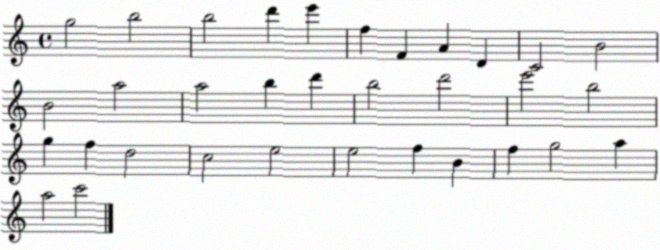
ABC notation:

X:1
T:
M:C
L:1/8
K:C
g4 b4 | b4 d'2 e'2 | f2 F2 A2 D2 | C4 B4 |
B4 a4 | a4 b2 d'2 | b4 d'4 | e'4 b4 |
g2 f2 d4 | c4 e4 | e4 f2 B2 | f2 g4 a2 |
a4 c'4 |]